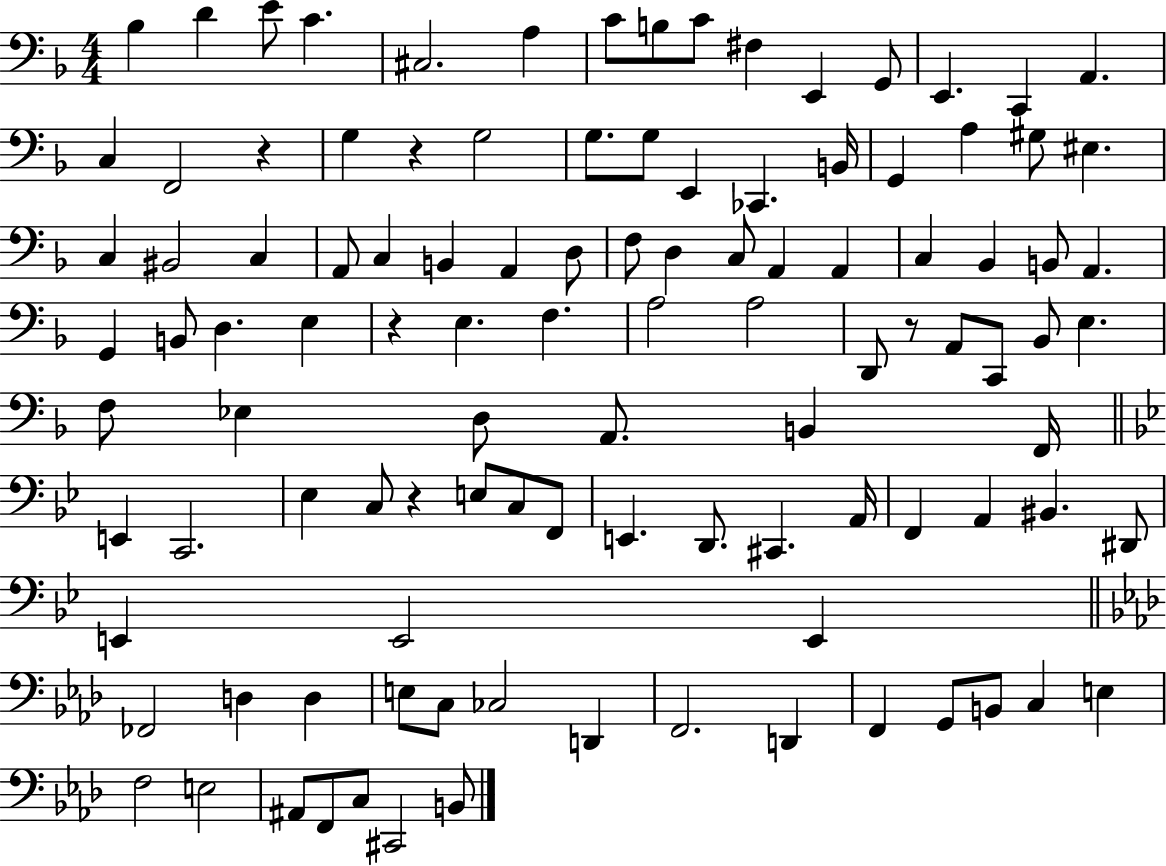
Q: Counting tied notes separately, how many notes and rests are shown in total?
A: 108